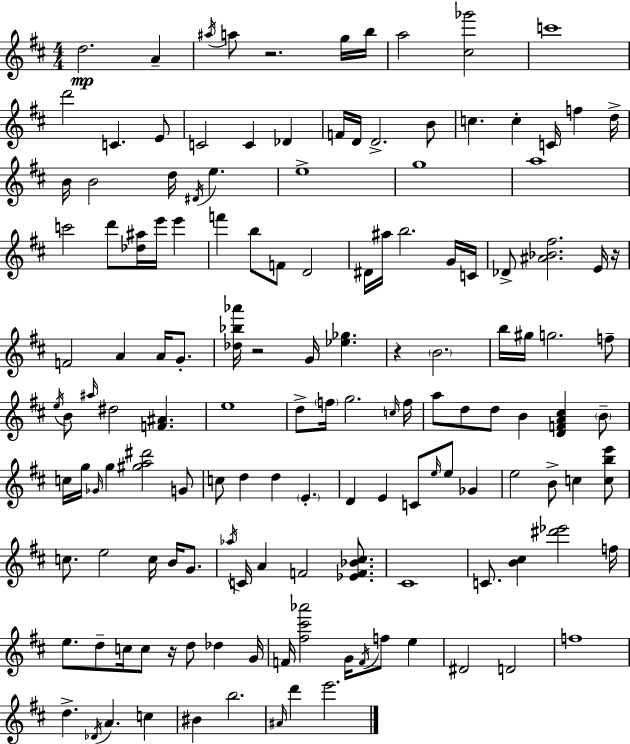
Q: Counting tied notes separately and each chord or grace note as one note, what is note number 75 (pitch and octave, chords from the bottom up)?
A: D5